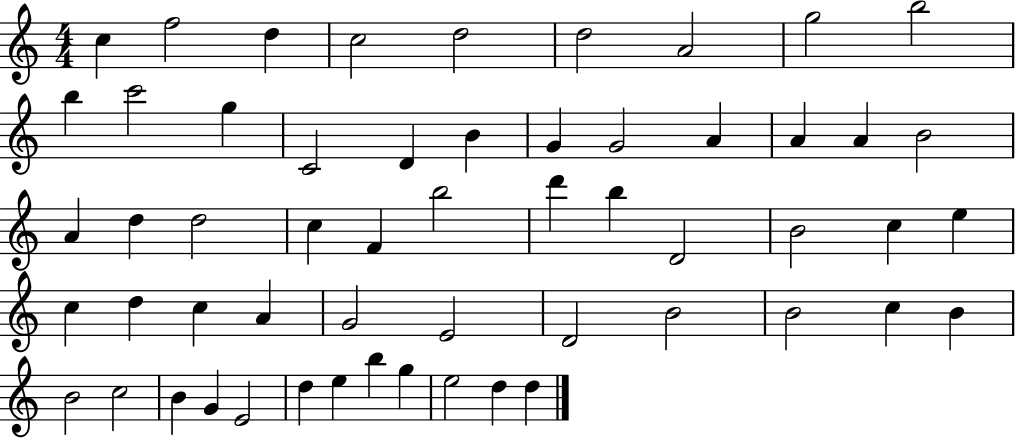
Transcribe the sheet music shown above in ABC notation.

X:1
T:
M:4/4
L:1/8
K:C
c2 f4 d2 | c4 d4 | d4 A4 | g4 b4 |
b2 c'4 g2 | C4 D2 B2 | G2 G4 A2 | A2 A2 B4 |
A2 d2 d4 | c2 F2 b4 | d'2 b2 D4 | B4 c2 e2 |
c2 d2 c2 A2 | G4 E4 | D4 B4 | B4 c2 B2 |
B4 c4 | B2 G2 E4 | d2 e2 b2 g2 | e4 d2 d2 |]